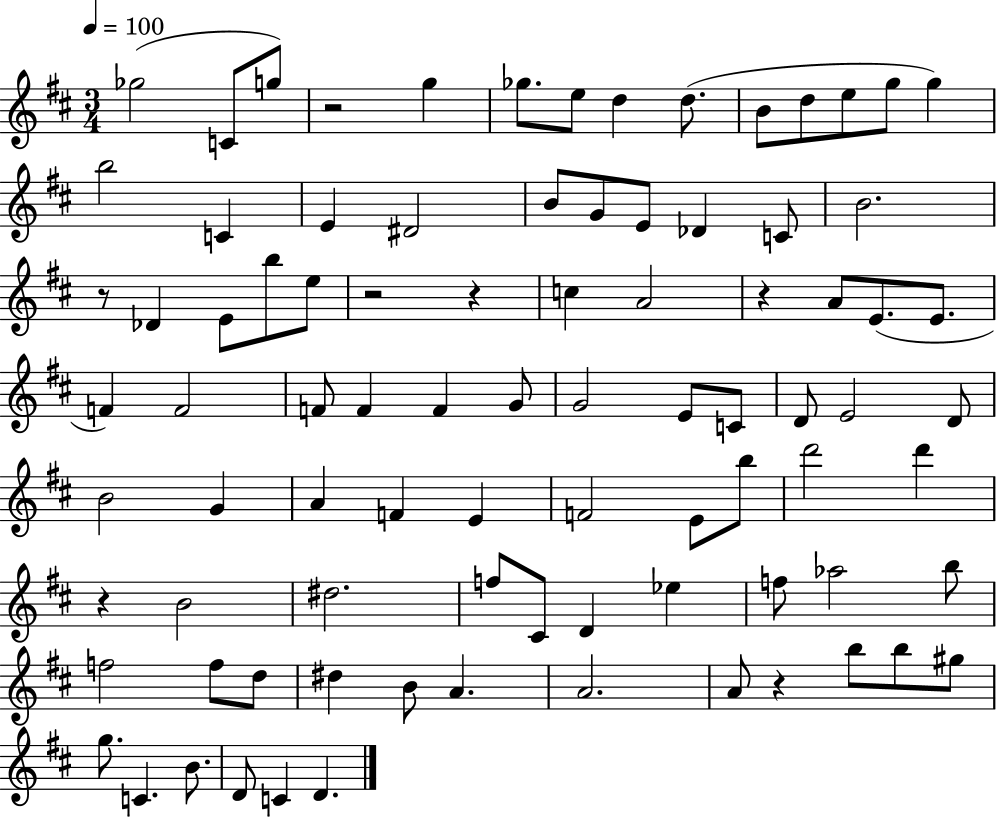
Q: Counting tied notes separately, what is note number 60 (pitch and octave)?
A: Eb5